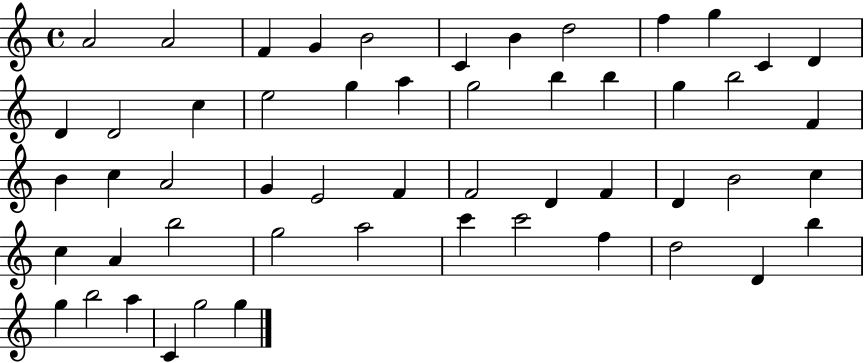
{
  \clef treble
  \time 4/4
  \defaultTimeSignature
  \key c \major
  a'2 a'2 | f'4 g'4 b'2 | c'4 b'4 d''2 | f''4 g''4 c'4 d'4 | \break d'4 d'2 c''4 | e''2 g''4 a''4 | g''2 b''4 b''4 | g''4 b''2 f'4 | \break b'4 c''4 a'2 | g'4 e'2 f'4 | f'2 d'4 f'4 | d'4 b'2 c''4 | \break c''4 a'4 b''2 | g''2 a''2 | c'''4 c'''2 f''4 | d''2 d'4 b''4 | \break g''4 b''2 a''4 | c'4 g''2 g''4 | \bar "|."
}